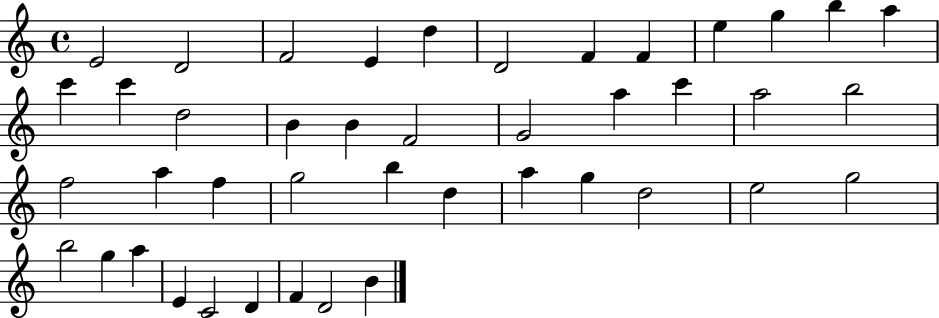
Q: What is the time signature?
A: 4/4